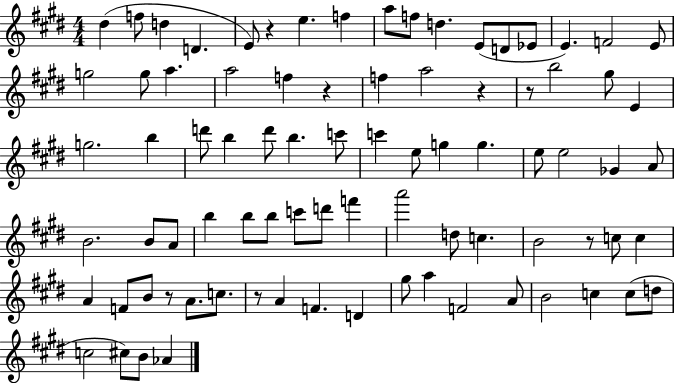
D#5/q F5/e D5/q D4/q. E4/e R/q E5/q. F5/q A5/e F5/e D5/q. E4/e D4/e Eb4/e E4/q. F4/h E4/e G5/h G5/e A5/q. A5/h F5/q R/q F5/q A5/h R/q R/e B5/h G#5/e E4/q G5/h. B5/q D6/e B5/q D6/e B5/q. C6/e C6/q E5/e G5/q G5/q. E5/e E5/h Gb4/q A4/e B4/h. B4/e A4/e B5/q B5/e B5/e C6/e D6/e F6/q A6/h D5/e C5/q. B4/h R/e C5/e C5/q A4/q F4/e B4/e R/e A4/e. C5/e. R/e A4/q F4/q. D4/q G#5/e A5/q F4/h A4/e B4/h C5/q C5/e D5/e C5/h C#5/e B4/e Ab4/q